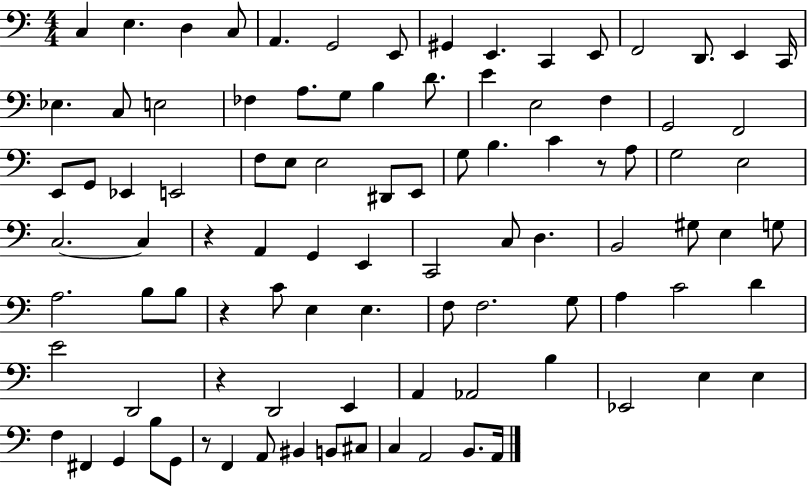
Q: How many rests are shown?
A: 5